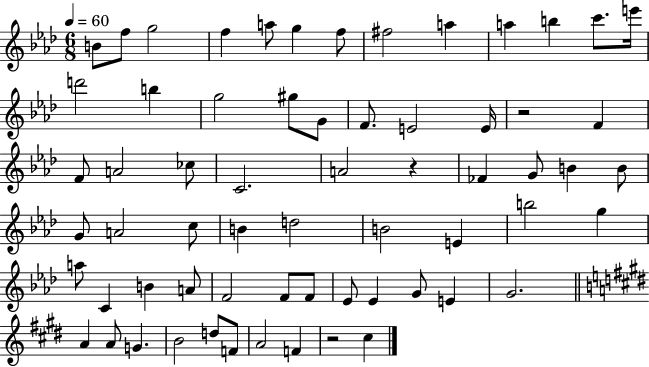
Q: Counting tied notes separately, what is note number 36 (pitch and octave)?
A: D5